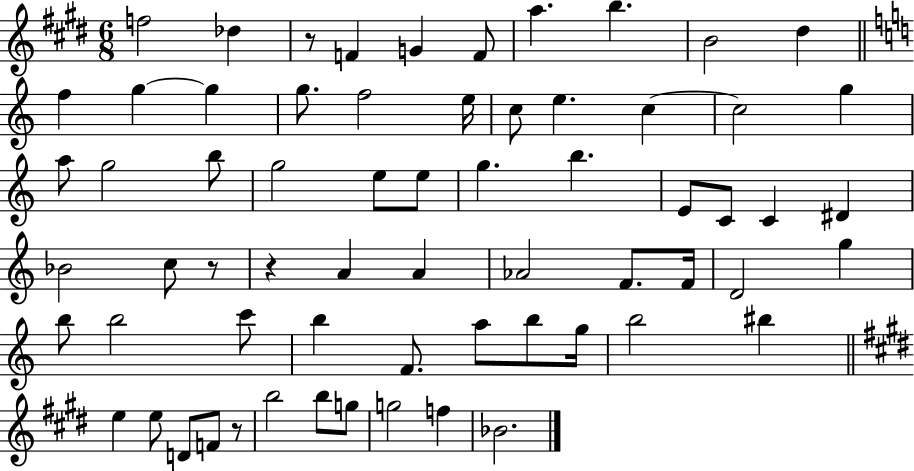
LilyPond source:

{
  \clef treble
  \numericTimeSignature
  \time 6/8
  \key e \major
  f''2 des''4 | r8 f'4 g'4 f'8 | a''4. b''4. | b'2 dis''4 | \break \bar "||" \break \key c \major f''4 g''4~ g''4 | g''8. f''2 e''16 | c''8 e''4. c''4~ | c''2 g''4 | \break a''8 g''2 b''8 | g''2 e''8 e''8 | g''4. b''4. | e'8 c'8 c'4 dis'4 | \break bes'2 c''8 r8 | r4 a'4 a'4 | aes'2 f'8. f'16 | d'2 g''4 | \break b''8 b''2 c'''8 | b''4 f'8. a''8 b''8 g''16 | b''2 bis''4 | \bar "||" \break \key e \major e''4 e''8 d'8 f'8 r8 | b''2 b''8 g''8 | g''2 f''4 | bes'2. | \break \bar "|."
}